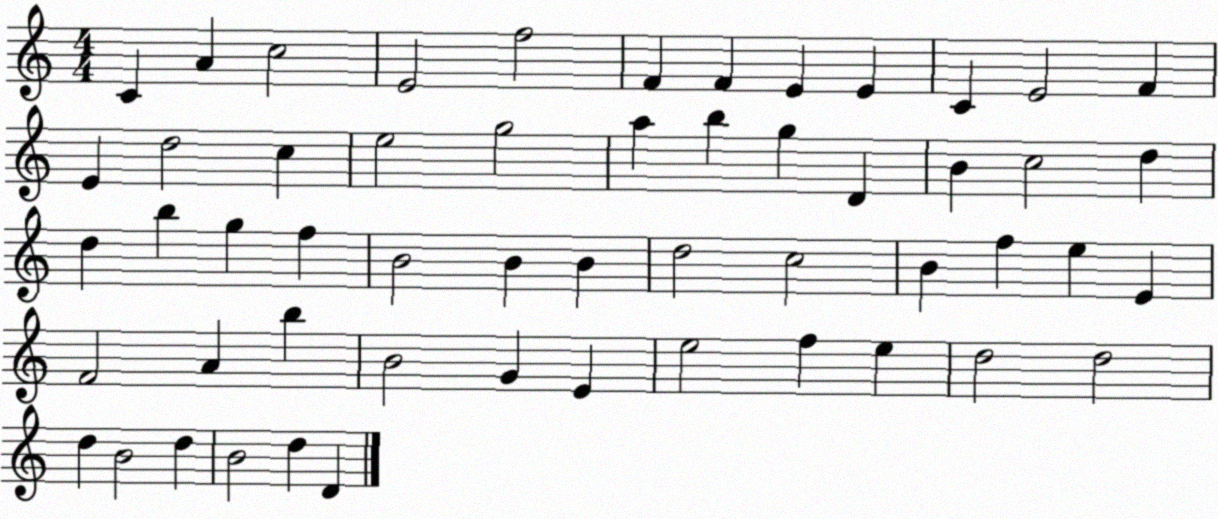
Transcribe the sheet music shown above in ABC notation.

X:1
T:
M:4/4
L:1/8
K:C
C2 A2 c4 | E4 f4 | F2 F2 E2 E2 | C2 E4 F2 |
E2 d4 c2 | e4 g4 | a2 b2 g2 D2 | B2 c4 d2 |
d2 b2 g2 f2 | B4 B2 B2 | d4 c4 | B2 f2 e2 E2 |
F4 A2 b2 | B4 G2 E2 | e4 f2 e2 | d4 d4 |
d2 B4 d2 | B4 d2 D2 |]